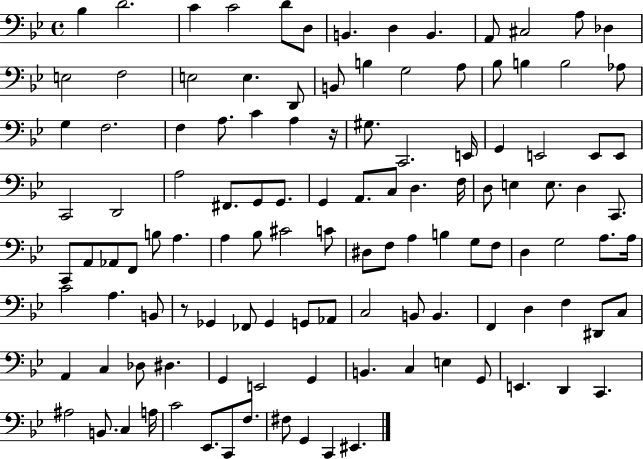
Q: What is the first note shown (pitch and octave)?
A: Bb3